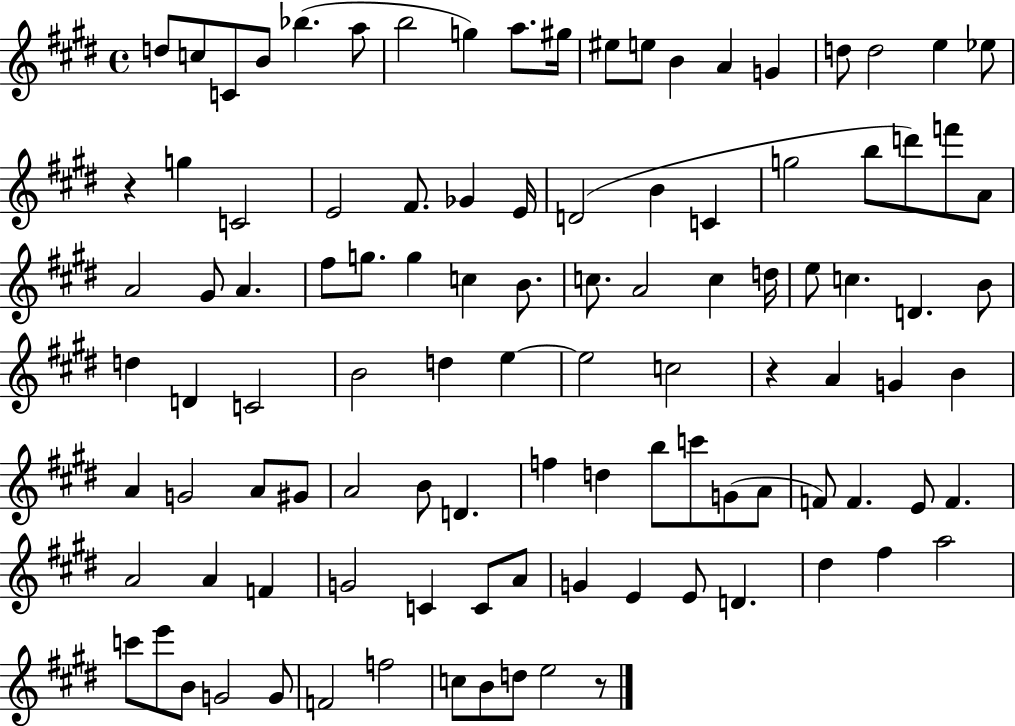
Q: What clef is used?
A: treble